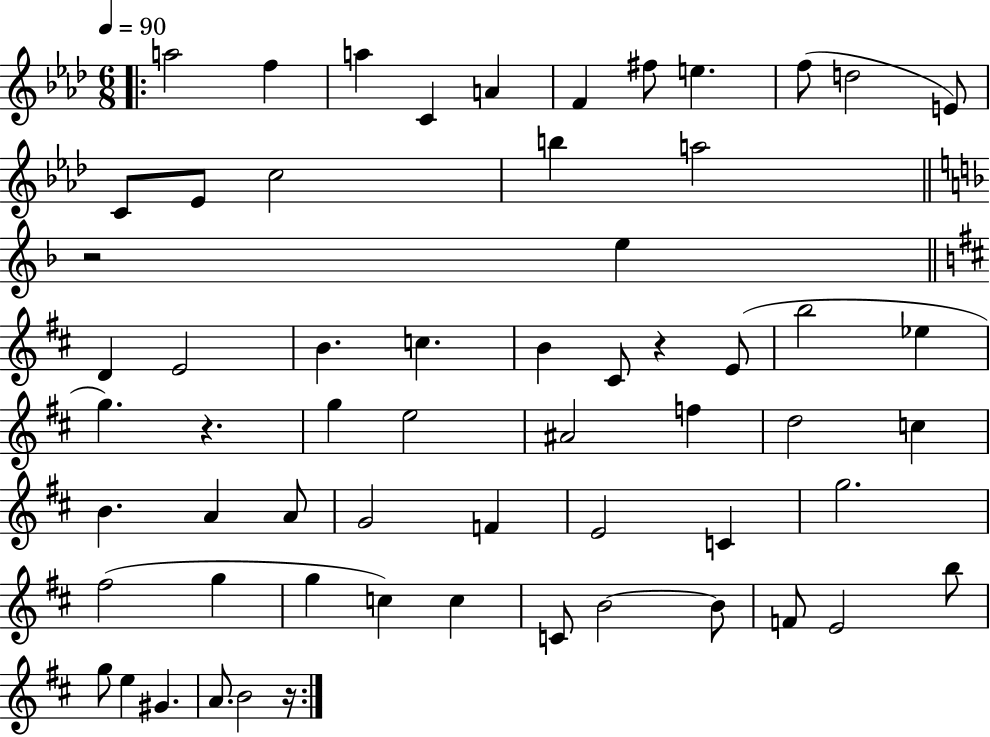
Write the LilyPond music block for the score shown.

{
  \clef treble
  \numericTimeSignature
  \time 6/8
  \key aes \major
  \tempo 4 = 90
  \repeat volta 2 { \bar ".|:" a''2 f''4 | a''4 c'4 a'4 | f'4 fis''8 e''4. | f''8( d''2 e'8) | \break c'8 ees'8 c''2 | b''4 a''2 | \bar "||" \break \key d \minor r2 e''4 | \bar "||" \break \key b \minor d'4 e'2 | b'4. c''4. | b'4 cis'8 r4 e'8( | b''2 ees''4 | \break g''4.) r4. | g''4 e''2 | ais'2 f''4 | d''2 c''4 | \break b'4. a'4 a'8 | g'2 f'4 | e'2 c'4 | g''2. | \break fis''2( g''4 | g''4 c''4) c''4 | c'8 b'2~ b'8 | f'8 e'2 b''8 | \break g''8 e''4 gis'4. | a'8. b'2 r16 | }
}